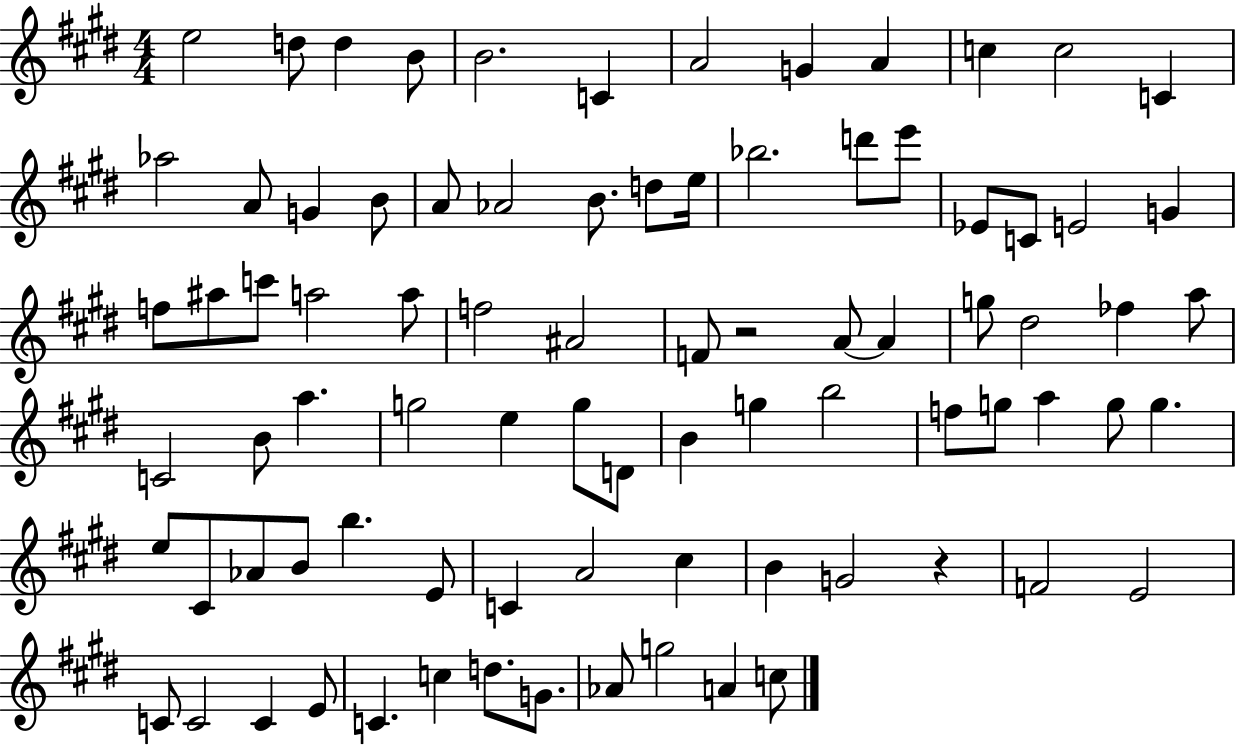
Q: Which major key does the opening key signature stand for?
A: E major